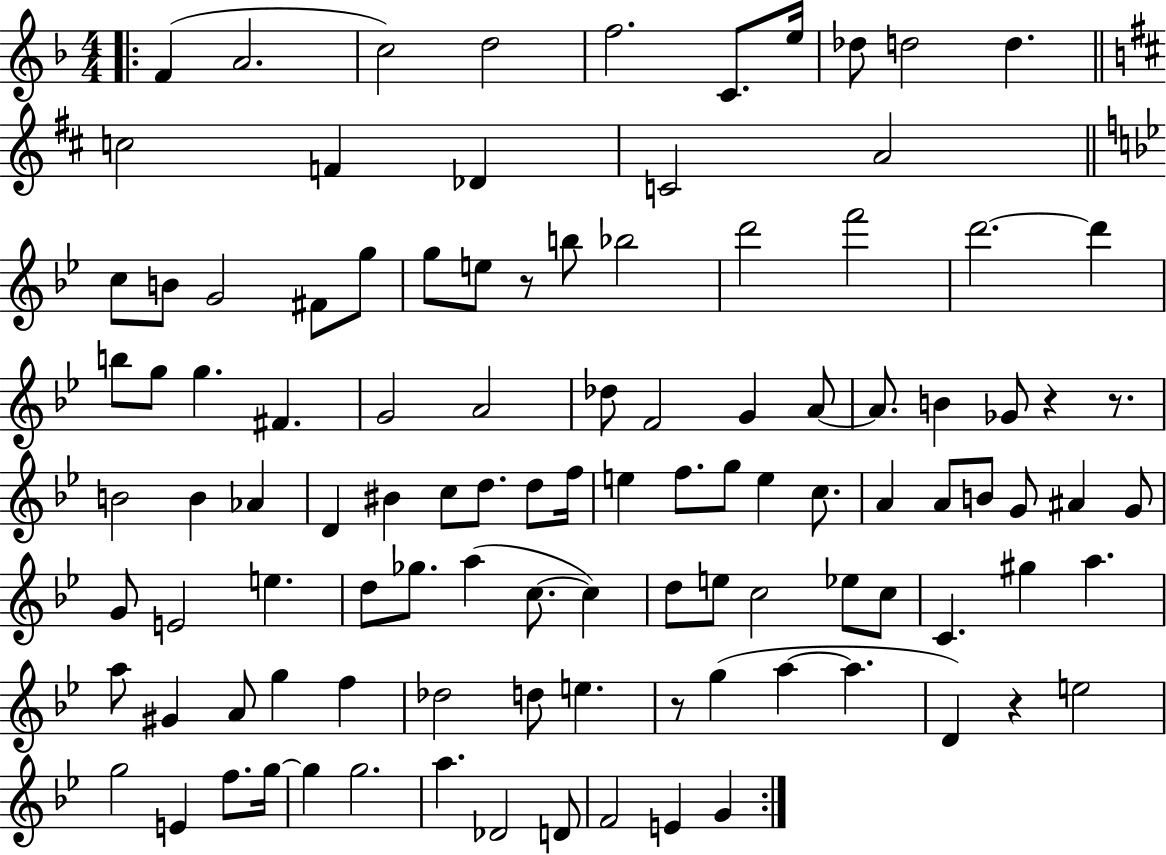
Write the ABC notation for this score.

X:1
T:
M:4/4
L:1/8
K:F
|: (F2 A6 | c4) d4 | f6 C3/2 e/2 | _d =d4 =d3 ||
K:D
=c4 =F2 _D2 | =C4 A4 ||
K:Bb
c =B G4 ^F g | g =e z =b _b4 | d'4 f'4 | d'6- d'2 |
=b g g3 ^F3 | G4 A4 | _d F4 G2 A- | A3/2 =B2 _G z2 z3/2 |
=B4 =B2 _A2 | D2 ^B2 c d3/2 d f/2 | =e2 f3/2 g =e2 c3/2 | A2 A =B G ^A2 G |
G =E4 =e3 | d _g3/2 (a2 c3/2- c2) | d =e c4 _e c | C3 ^g2 a3 |
a ^G2 A =g2 f2 | _d4 =d =e3 | z (g2 a2- a3 | D2) z2 =e4 |
g4 =E2 f3/2 g/2- | g2 g6 | a3 _D4 =D | F4 =E2 G2 :|